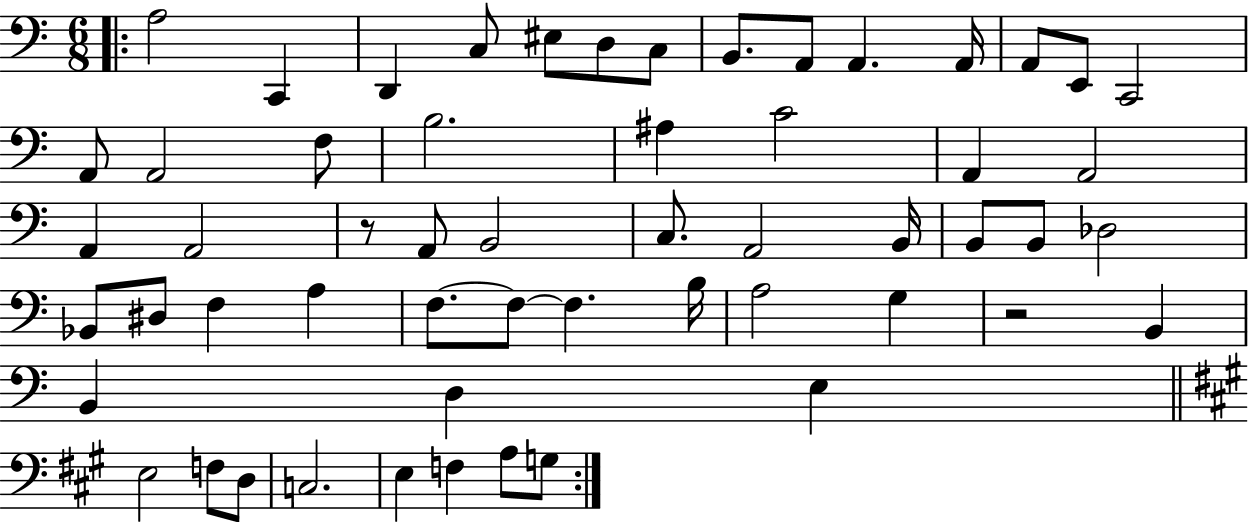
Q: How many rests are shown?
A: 2